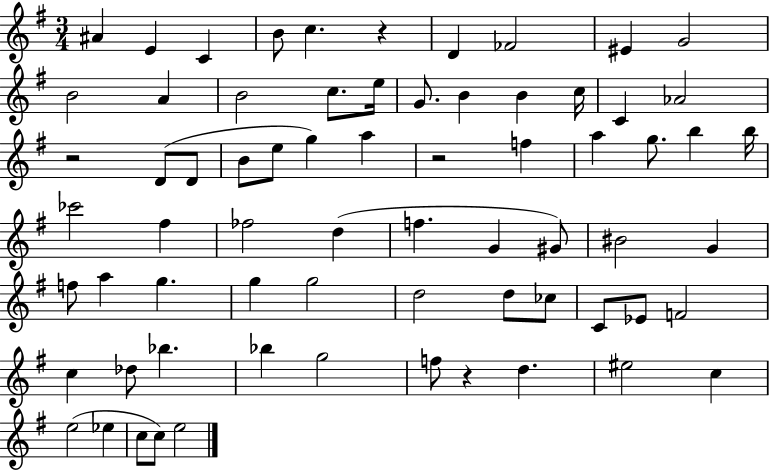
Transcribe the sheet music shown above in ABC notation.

X:1
T:
M:3/4
L:1/8
K:G
^A2 E2 C2 | B c3 z2 | D2 _F4 | ^E2 G4 |
B4 A2 | B4 c3/2 e/2 | G3/2 B2 B2 c/2 | C2 _A4 |
z4 (D D | B e g2) a2 | z4 =f2 | a2 g3/2 b2 b/2 |
_c'4 f2 | _f4 (d2 | =f3 G2 ^G) | ^B4 G2 |
=f a2 g3 | g2 g4 | d4 d _c | C _E =F4 |
c2 _d _b3 | _b2 g4 | =f z2 d3 | ^e4 c2 |
(e4 _e2 | c c) e4 |]